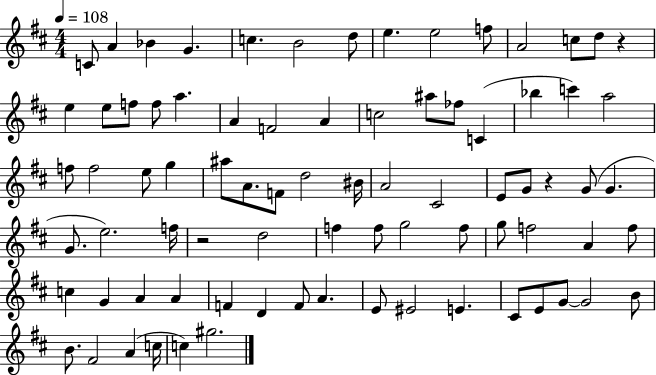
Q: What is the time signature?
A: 4/4